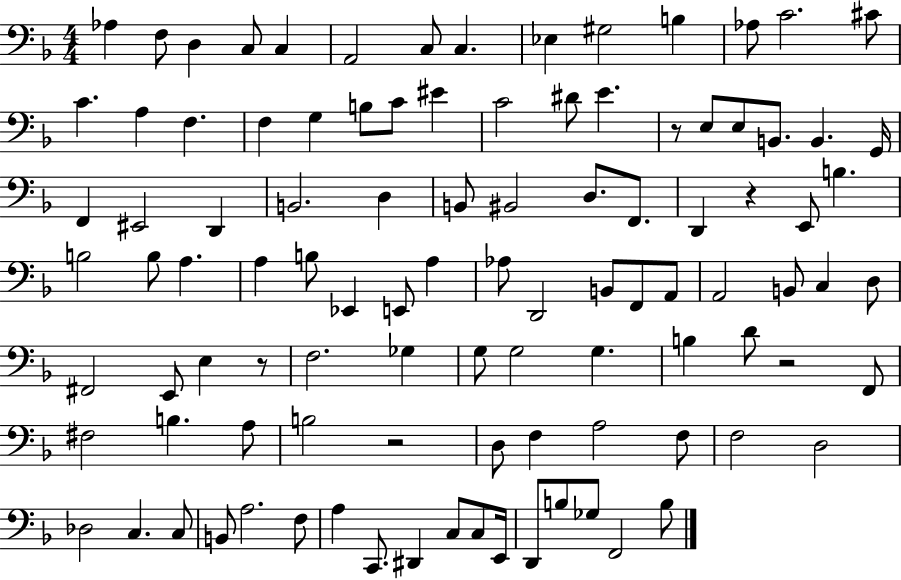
{
  \clef bass
  \numericTimeSignature
  \time 4/4
  \key f \major
  aes4 f8 d4 c8 c4 | a,2 c8 c4. | ees4 gis2 b4 | aes8 c'2. cis'8 | \break c'4. a4 f4. | f4 g4 b8 c'8 eis'4 | c'2 dis'8 e'4. | r8 e8 e8 b,8. b,4. g,16 | \break f,4 eis,2 d,4 | b,2. d4 | b,8 bis,2 d8. f,8. | d,4 r4 e,8 b4. | \break b2 b8 a4. | a4 b8 ees,4 e,8 a4 | aes8 d,2 b,8 f,8 a,8 | a,2 b,8 c4 d8 | \break fis,2 e,8 e4 r8 | f2. ges4 | g8 g2 g4. | b4 d'8 r2 f,8 | \break fis2 b4. a8 | b2 r2 | d8 f4 a2 f8 | f2 d2 | \break des2 c4. c8 | b,8 a2. f8 | a4 c,8. dis,4 c8 c8 e,16 | d,8 b8 ges8 f,2 b8 | \break \bar "|."
}